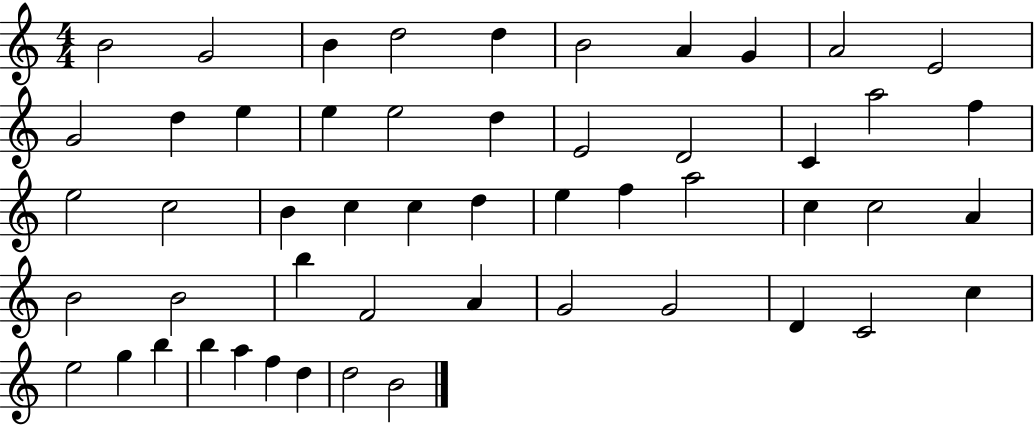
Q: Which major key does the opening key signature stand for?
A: C major